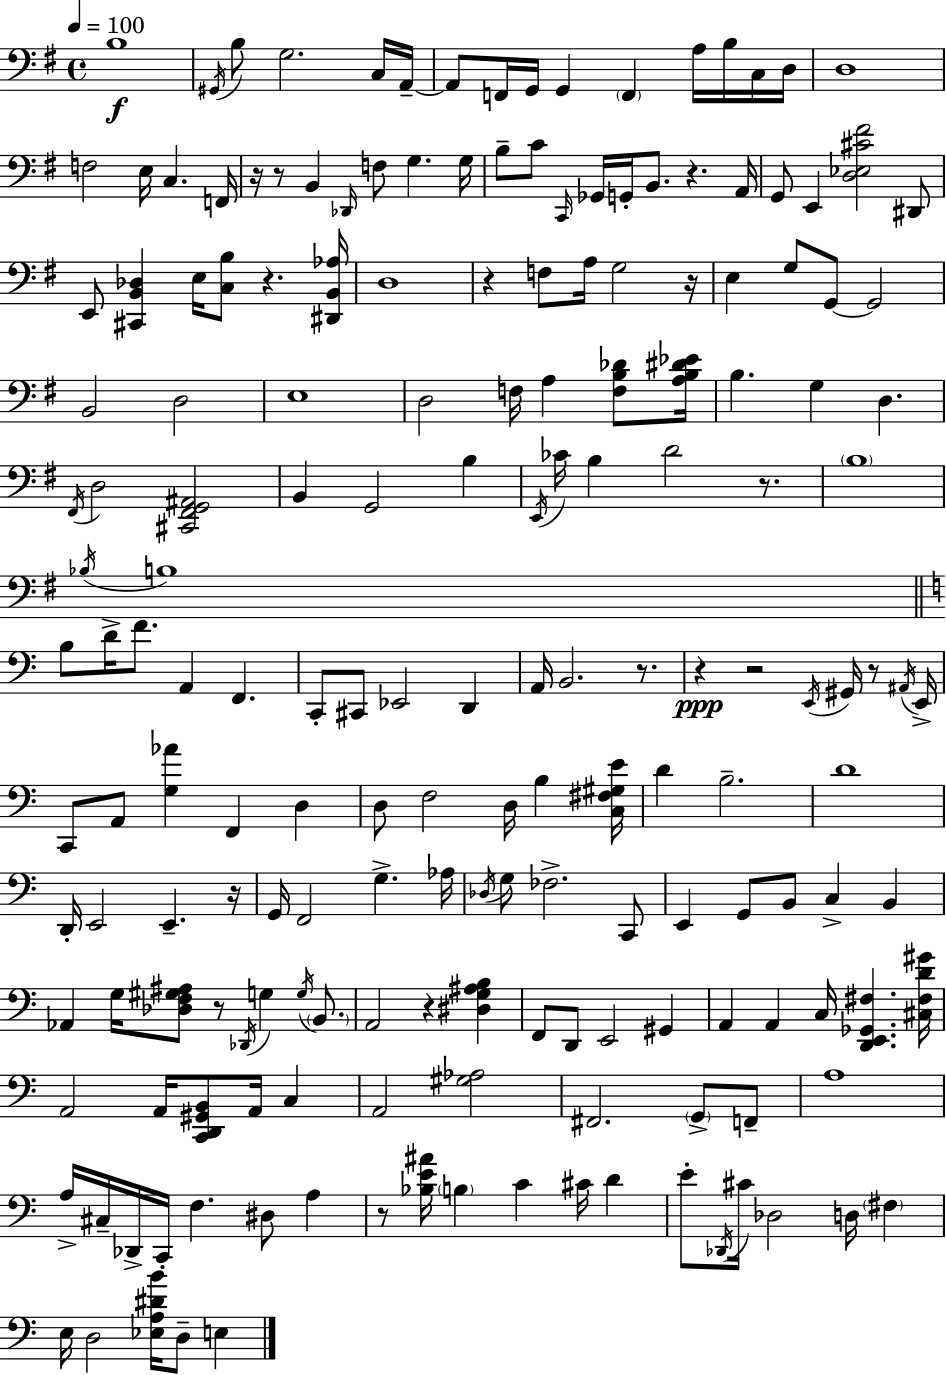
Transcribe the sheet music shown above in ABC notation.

X:1
T:
M:C
L:1/8
Q:1/4=100
K:Em clef=bass
!f!B,8 | {/^G,,/2} B, =G,6 C,/2 !tenuto!A,,/2- | A,, =F,,/2 G,,/2 G,,2 =F,,2 A,/2 B,/2 C,/2 D,/2 | D,8 |
=F,4 E,/2 C,3 =F,,/2 | z/2 z B,,2 {_D,,/2} =F, G,3 G,/2 | !tenuto!B, C {C,,/2} _G,,/2 .=G,,/2 B,,3/2 z3 A,,/2 | G,, E,,2 [D,_E,^CF]4 ^D,, |
E,, [^C,,B,,_D,]2 E,/2 [=C,B,] z3 [^D,,B,,_A,]/2 | D,8 | z2 =F, A,/2 G,4 z/2 | E,2 G, G,,- G,,4 |
B,,4 D,4 | E,8 | D,4 =F,/2 A,2 [=F,B,_D] [A,B,^D_E]/2 | B,3 G,2 D,3 |
{/F,,/2} D,4 [^C,,F,,G,,^A,,]4 | B,,2 G,,4 B,2 | {/E,,/2} _C/2 B,2 D4 z3/2 | B,8 |
{/_B,/2} =B,8 ||
K:C clef=bass
B, !accent!D/2 F3/2 A,,2 F,,3 | .C,, ^C,, _E,,4 D,,2 | A,,/2 B,,6 z3/2 | !ppp!z2 z4 {/E,,/2} ^G,,/2 z {/^A,,/2} !accent!E,,/2 |
C,, A,, [G,_A]2 F,,2 D,2 | D, F,4 D,/2 B,2 [C,^F,^G,E]/2 | D2 !tenuto!B,6 | D8 |
.D,,/2 E,,4 !tenuto!E,,3 z/2 | G,,/2 F,,4 !accent!G,3 _A,/2 | {/_D,/2} G, !accent!_F,6 C,, | E,,2 G,, B,, !accent!C,2 B,,2 |
_A,,2 G,/2 [_D,F,^G,^A,] z {/_D,,/2} =G,2 {/=G,/2} B,,3/2 | A,,4 z2 [^D,G,^A,B,]2 | F,, D,, E,,4 ^G,,2 | A,,2 A,,2 C,/2 [D,,E,,_G,,^F,]3 [^C,^F,D^G]/2 |
A,,4 A,,/2 [C,,D,,^G,,B,,] A,,/2 C,2 | A,,4 [^G,_A,]4 | ^F,,6 !accent!G,, !tenuto!=F,, | A,8 |
!accent!A,/2 !tenuto!^C,/2 !accent!_D,,/2 .=C,,/2 F,3 ^D, A,2 | z [_B,E^A]/2 =B,2 C2 ^C/2 D2 | .E {/_D,,/2} ^C/2 _D,4 =D,/2 ^F,2 | E,/2 D,4 [_E,A,^DB]/2 !tenuto!=D, =E,2 |]